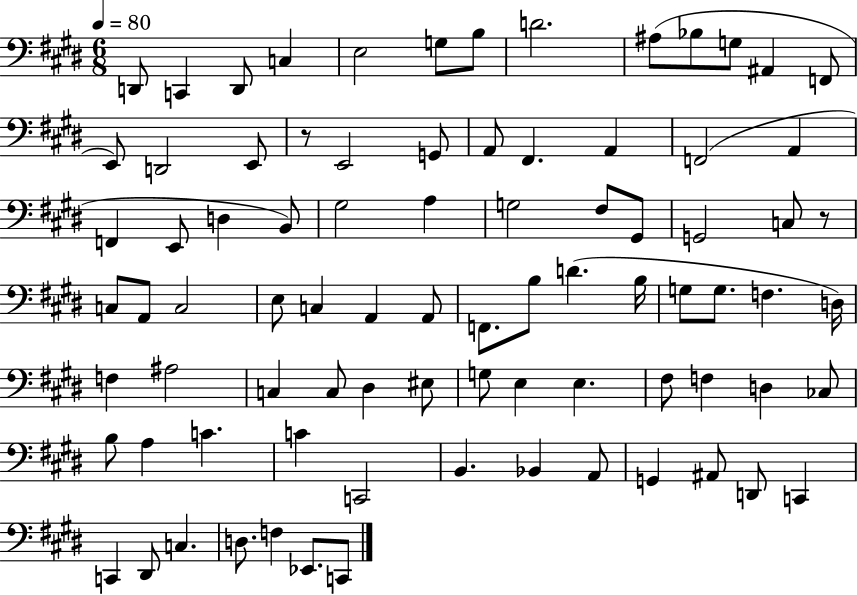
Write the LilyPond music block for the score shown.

{
  \clef bass
  \numericTimeSignature
  \time 6/8
  \key e \major
  \tempo 4 = 80
  d,8 c,4 d,8 c4 | e2 g8 b8 | d'2. | ais8( bes8 g8 ais,4 f,8 | \break e,8) d,2 e,8 | r8 e,2 g,8 | a,8 fis,4. a,4 | f,2( a,4 | \break f,4 e,8 d4 b,8) | gis2 a4 | g2 fis8 gis,8 | g,2 c8 r8 | \break c8 a,8 c2 | e8 c4 a,4 a,8 | f,8. b8 d'4.( b16 | g8 g8. f4. d16) | \break f4 ais2 | c4 c8 dis4 eis8 | g8 e4 e4. | fis8 f4 d4 ces8 | \break b8 a4 c'4. | c'4 c,2 | b,4. bes,4 a,8 | g,4 ais,8 d,8 c,4 | \break c,4 dis,8 c4. | d8. f4 ees,8. c,8 | \bar "|."
}